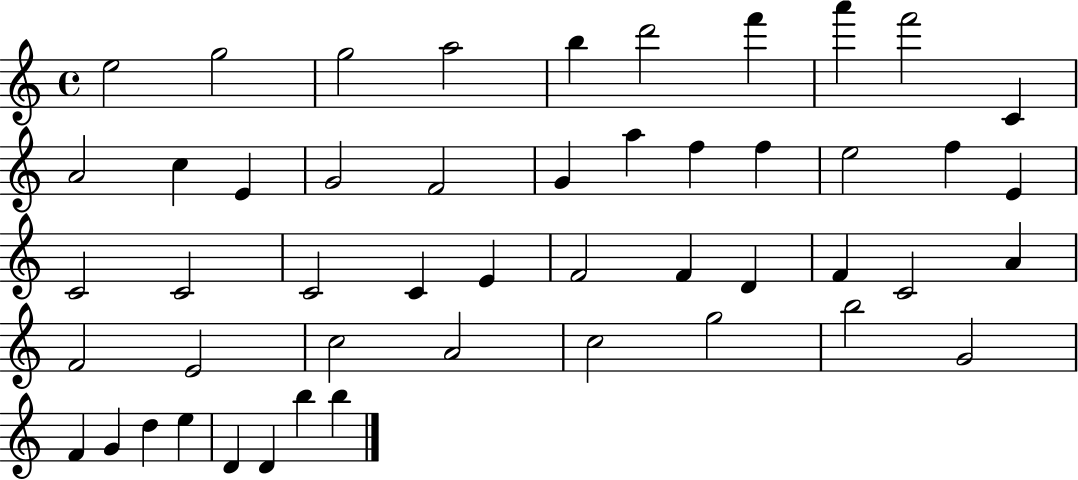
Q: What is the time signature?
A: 4/4